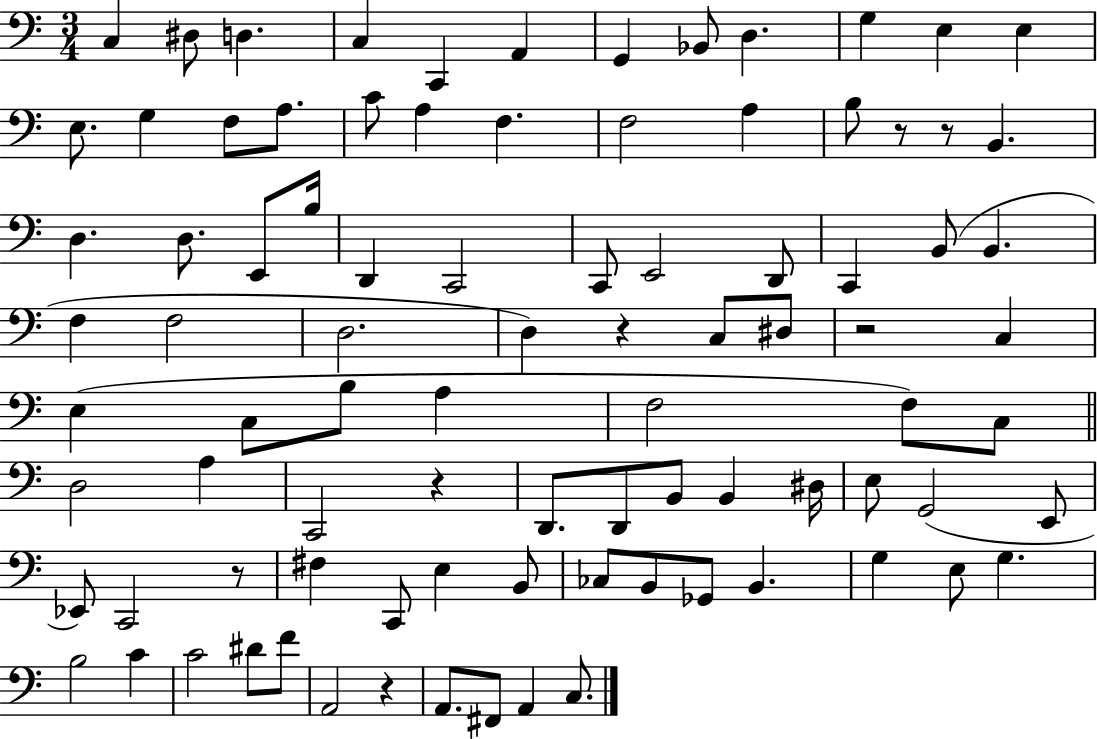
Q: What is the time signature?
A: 3/4